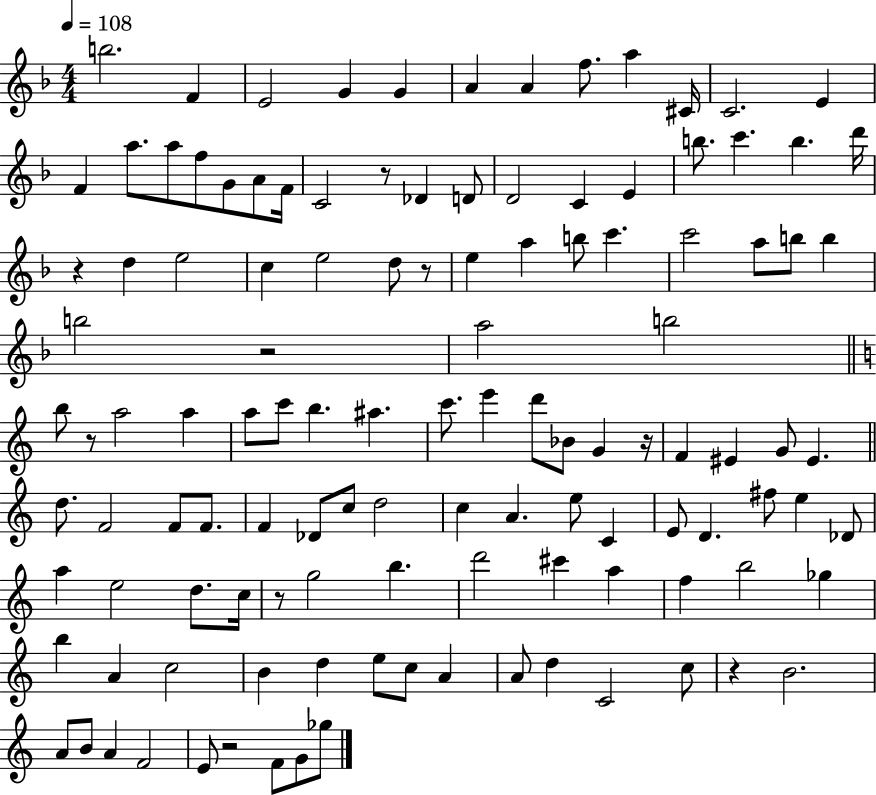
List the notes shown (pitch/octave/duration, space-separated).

B5/h. F4/q E4/h G4/q G4/q A4/q A4/q F5/e. A5/q C#4/s C4/h. E4/q F4/q A5/e. A5/e F5/e G4/e A4/e F4/s C4/h R/e Db4/q D4/e D4/h C4/q E4/q B5/e. C6/q. B5/q. D6/s R/q D5/q E5/h C5/q E5/h D5/e R/e E5/q A5/q B5/e C6/q. C6/h A5/e B5/e B5/q B5/h R/h A5/h B5/h B5/e R/e A5/h A5/q A5/e C6/e B5/q. A#5/q. C6/e. E6/q D6/e Bb4/e G4/q R/s F4/q E#4/q G4/e E#4/q. D5/e. F4/h F4/e F4/e. F4/q Db4/e C5/e D5/h C5/q A4/q. E5/e C4/q E4/e D4/q. F#5/e E5/q Db4/e A5/q E5/h D5/e. C5/s R/e G5/h B5/q. D6/h C#6/q A5/q F5/q B5/h Gb5/q B5/q A4/q C5/h B4/q D5/q E5/e C5/e A4/q A4/e D5/q C4/h C5/e R/q B4/h. A4/e B4/e A4/q F4/h E4/e R/h F4/e G4/e Gb5/e